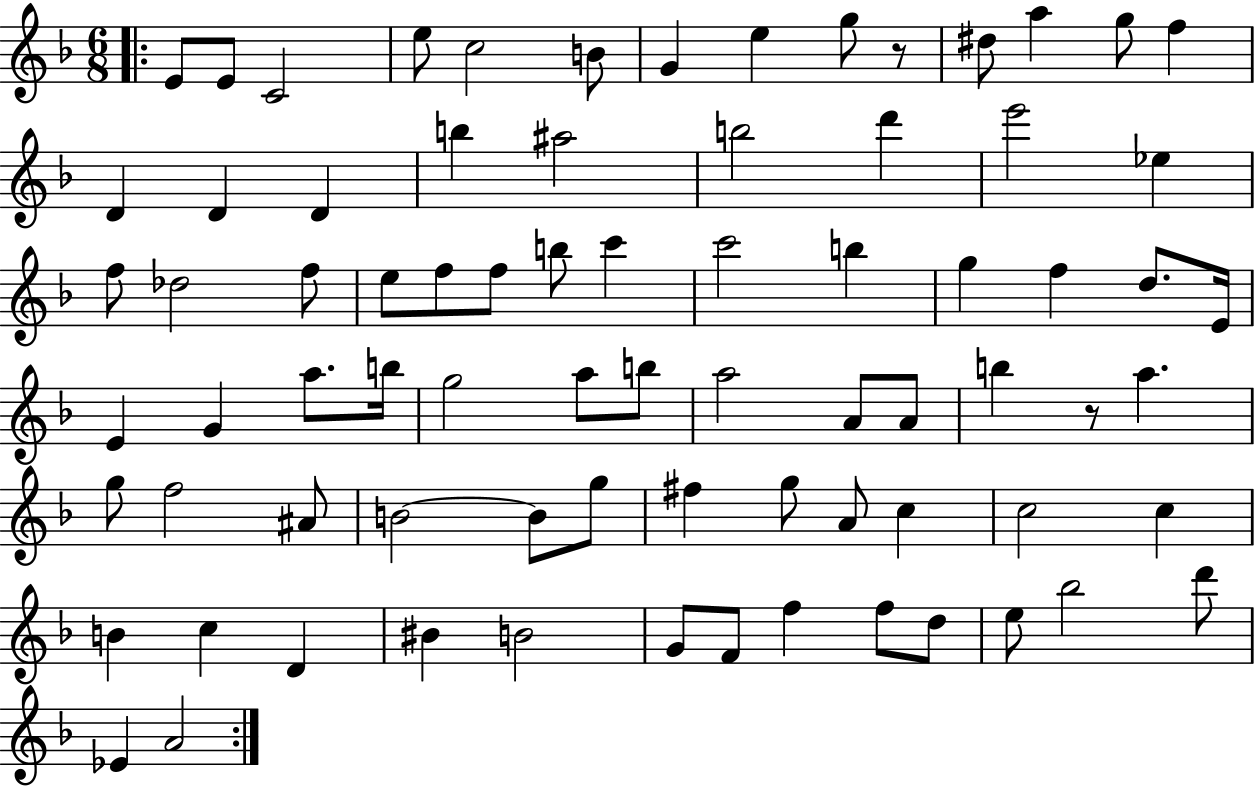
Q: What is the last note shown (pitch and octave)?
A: A4